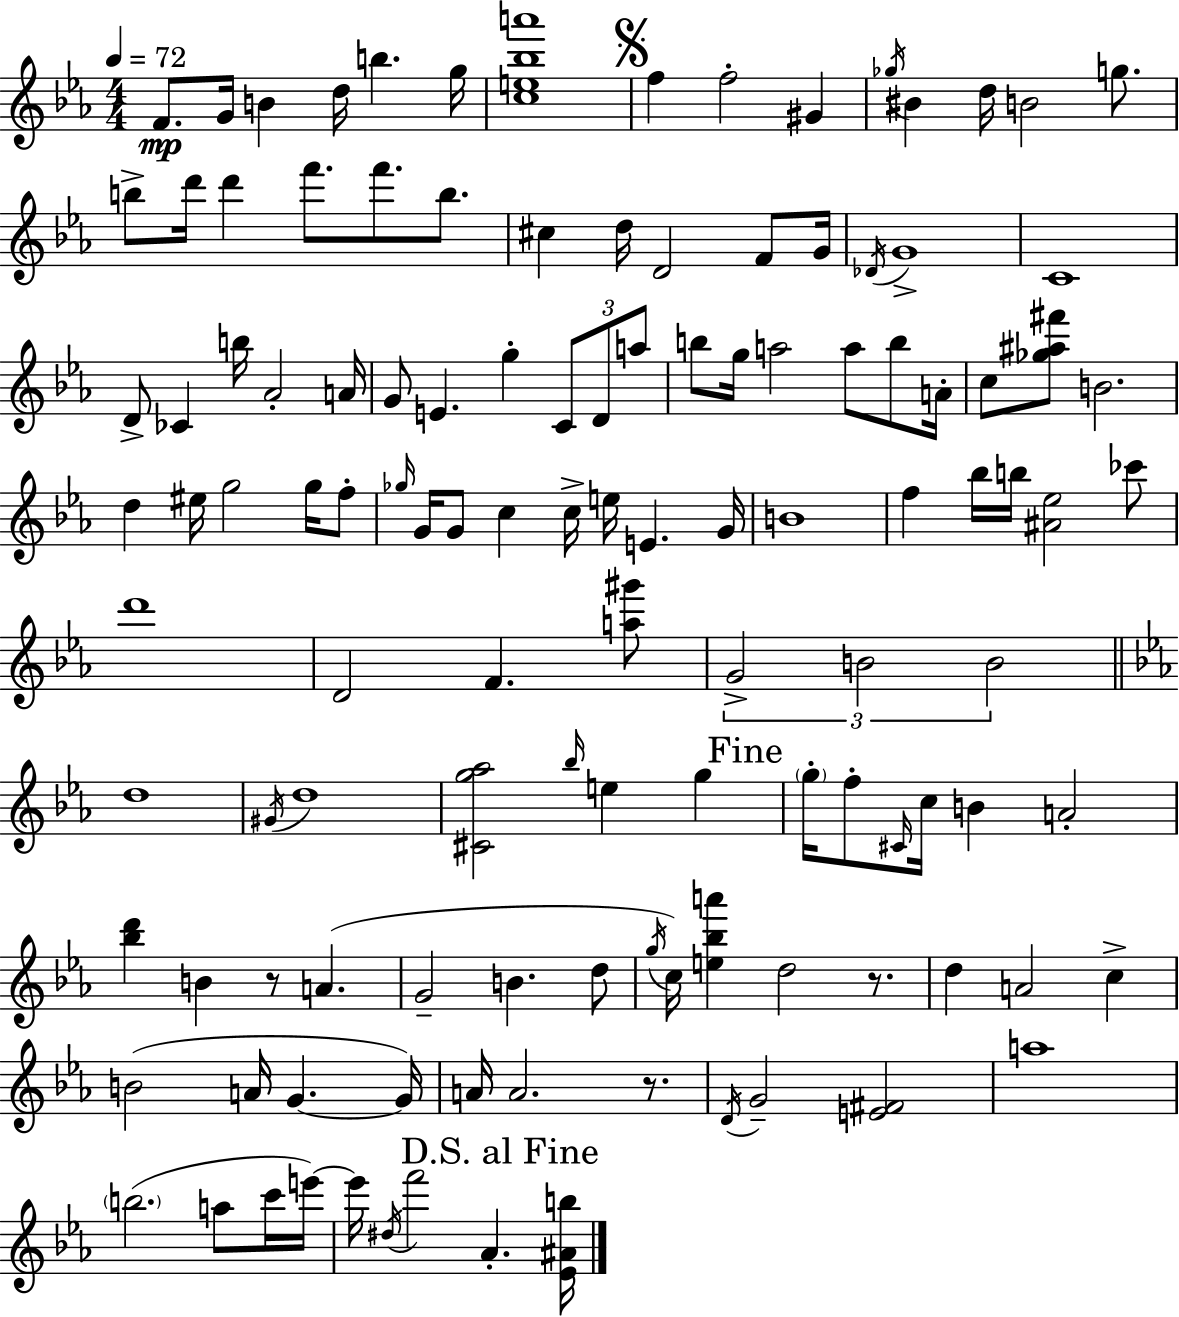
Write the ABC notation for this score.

X:1
T:
M:4/4
L:1/8
Q:1/4=72
K:Cm
!mp!F3/2 G/2 =B2 d/2 =b3 g/2 | [c=eb=a']8 !segno!| f2 .f4 ^G2 | {/_g/2} ^B2 d/2 =B4 =g3/2 |
!accent!=b d'/2 d'2 f'3/2 f'3/2 =b3/2 | ^c2 d/2 D4 F G/2 | {/_D/2} !accent!G8 | C8 |
!accent!D _C2 =b/2 .A4 =A/2 | G =E3 .g2 (3C D =a | =b g/2 =a4 =a =b .=A/2 | c [_g^a^f'] =B6 |
d2 ^e/2 g4 g/2 .f | {_g/2} =G/2 =G c2 !accent!c/2 =e/2 =E3 =G/2 | =B8 | f2 b/2 =b/2 [^Ae]4 _c' |
d'8 | D4 F3 [=a^g'] | (3!accent!G4 =B4 =B4 ||
K:Cm
d8 | {/^G/2} d8 | [^Cga]4 {b/2} =e2 g2 "^Fine"| .g/2 .f {^C/2} =c/2 =B2 .=A4 |
[bd']2 =B2 z (=A3 | !tenuto!G4 =B3 d | {/g/2} c/2) [=eb=a']2 d4 z3/2 | d2 =A4 !accent!c2 |
(=B4 =A/2 G3- G/2) | =A/2 =A6 z3/2 | {/D/2} !tenuto!G4 [=E^F]4 | =a8 |
(=b6 =a c'/2 =e'/2-) | =e'/2 {/^d/2} f'4 .A3 [_E^A=b]/2 "^D.S. al Fine"|]